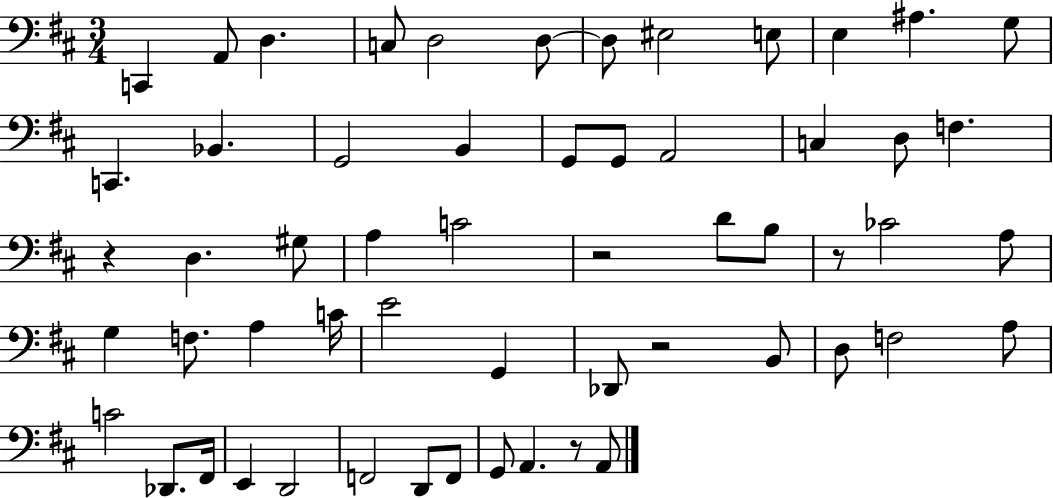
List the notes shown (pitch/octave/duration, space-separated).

C2/q A2/e D3/q. C3/e D3/h D3/e D3/e E#3/h E3/e E3/q A#3/q. G3/e C2/q. Bb2/q. G2/h B2/q G2/e G2/e A2/h C3/q D3/e F3/q. R/q D3/q. G#3/e A3/q C4/h R/h D4/e B3/e R/e Cb4/h A3/e G3/q F3/e. A3/q C4/s E4/h G2/q Db2/e R/h B2/e D3/e F3/h A3/e C4/h Db2/e. F#2/s E2/q D2/h F2/h D2/e F2/e G2/e A2/q. R/e A2/e